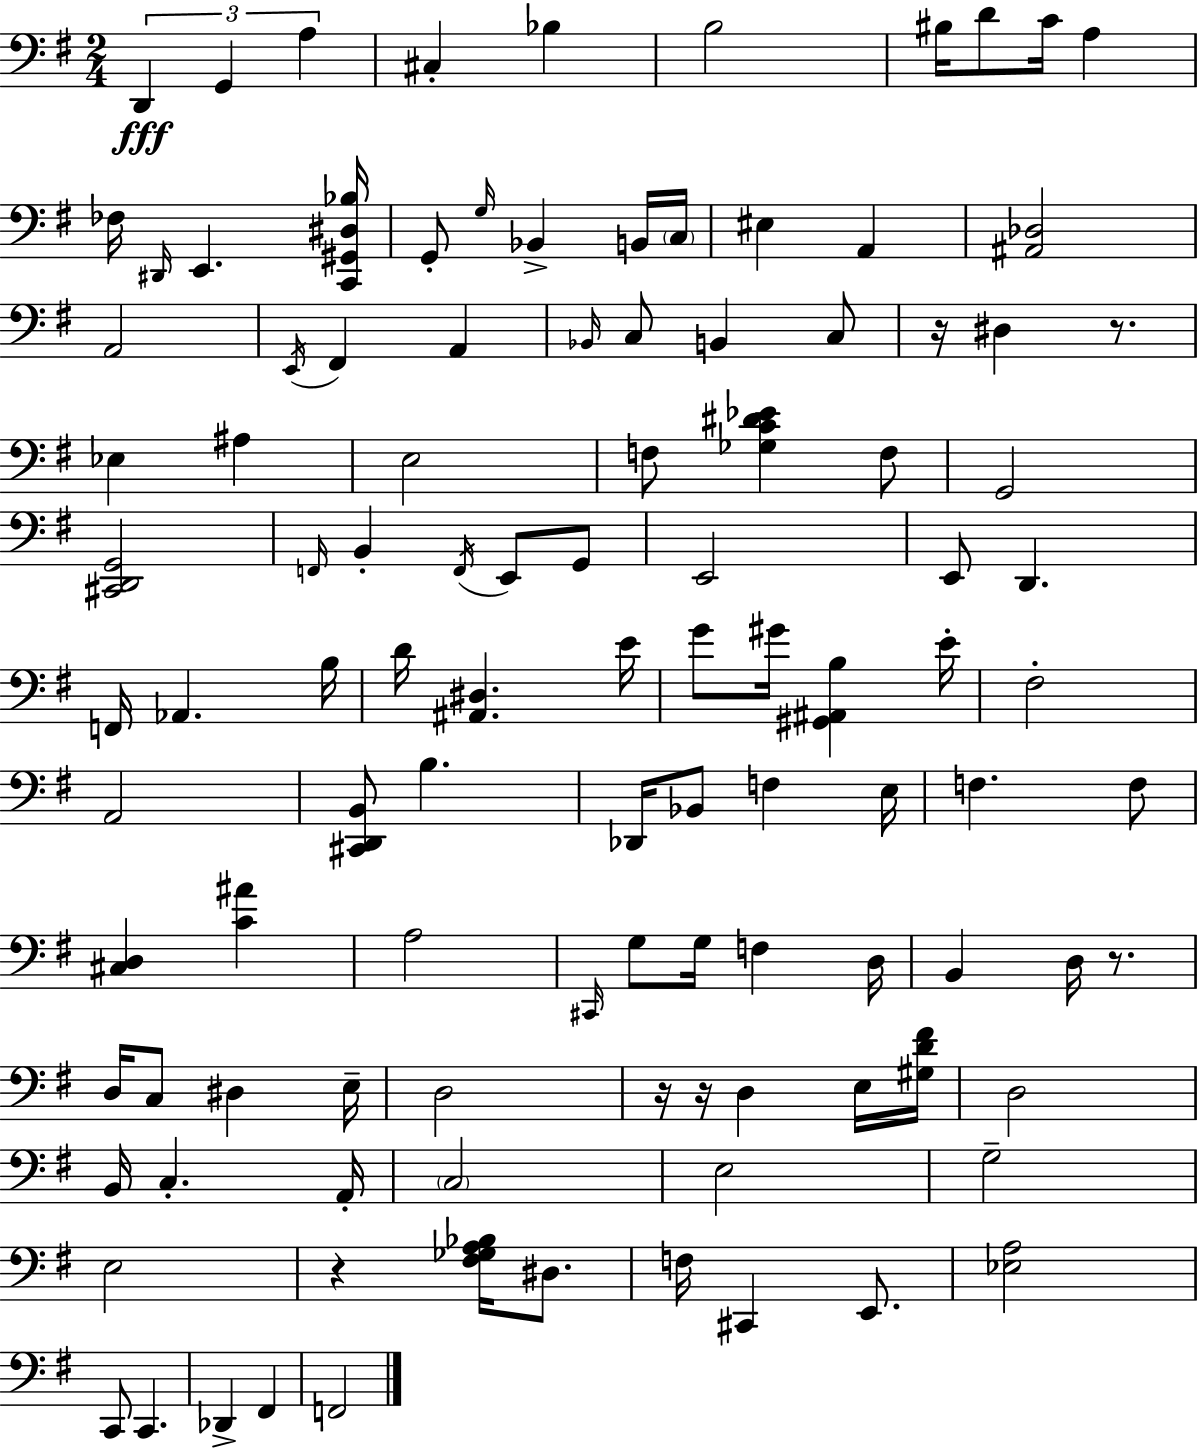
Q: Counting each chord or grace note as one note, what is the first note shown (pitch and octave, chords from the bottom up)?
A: D2